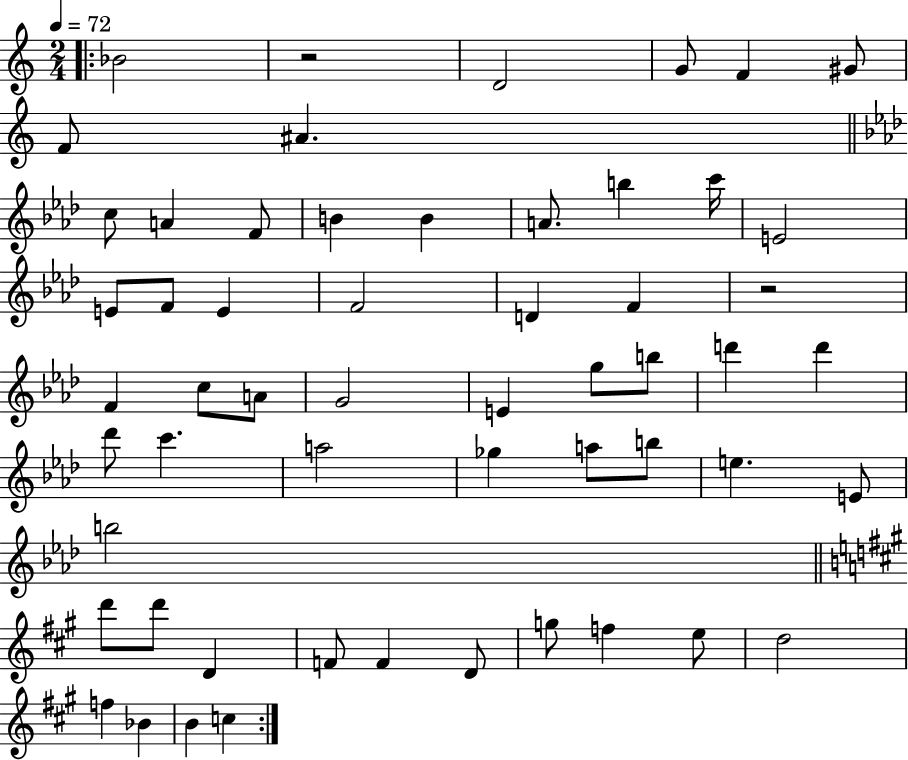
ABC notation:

X:1
T:
M:2/4
L:1/8
Q:1/4=72
K:C
|: _B4 | z4 | D4 | G F2 ^G |
F ^A3 ||
K:Fm
c =A2 F | =B2 =B2 | =A3/2 =b2 c'/2 | =E4 |
=E F =E2 | F4 | =D2 F2 | z4 |
F2 c =A | G4 | =E2 g =b | =d'2 =d'2 |
d' c'3 | =a4 | _g2 =a =b | =e3 =E |
=b4 ||
K:A
d' d' D2 | =F =F2 D | =g =f2 e | d4 |
=f2 _B2 | B2 =c2 :|